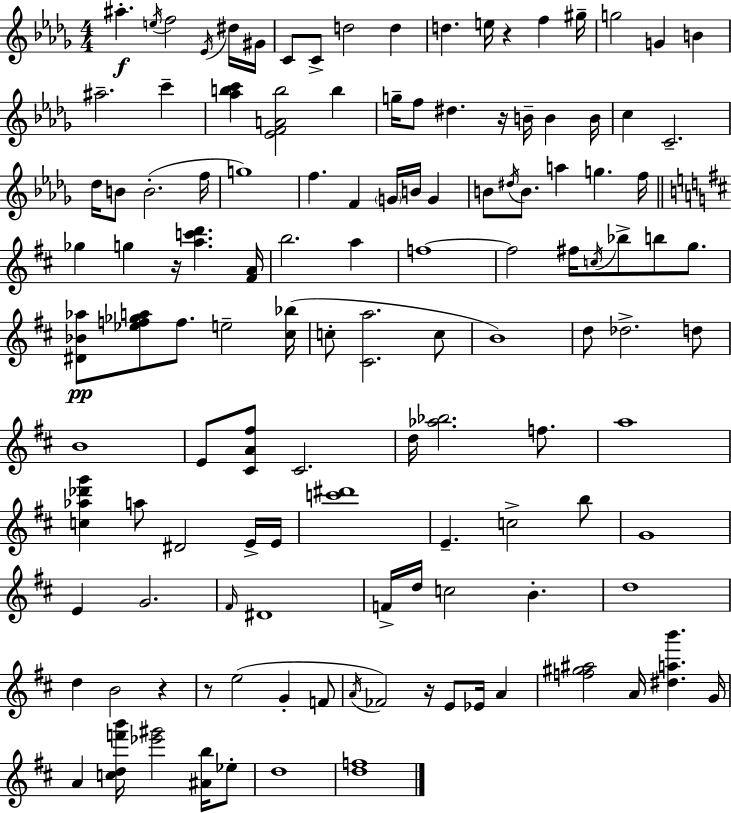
A#5/q. {E5/s} F5/h {Eb4/s} D#5/s G#4/s C4/e C4/e D5/h D5/q D5/q. E5/s R/q F5/q G#5/s G5/h G4/q B4/q A#5/h. C6/q [Ab5,B5,C6]/q [Eb4,F4,A4,B5]/h B5/q G5/s F5/e D#5/q. R/s B4/s B4/q B4/s C5/q C4/h. Db5/s B4/e B4/h. F5/s G5/w F5/q. F4/q G4/s B4/s G4/q B4/e {D#5/s} B4/e. A5/q G5/q. F5/s Gb5/q G5/q R/s [A5,C6,D6]/q. [F#4,A4]/s B5/h. A5/q F5/w F5/h F#5/s {C5/s} Bb5/e B5/e G5/e. [D#4,Bb4,Ab5]/e [Eb5,F5,Gb5,A5]/e F5/e. E5/h [C#5,Bb5]/s C5/e [C#4,A5]/h. C5/e B4/w D5/e Db5/h. D5/e B4/w E4/e [C#4,A4,F#5]/e C#4/h. D5/s [Ab5,Bb5]/h. F5/e. A5/w [C5,Ab5,Db6,G6]/q A5/e D#4/h E4/s E4/s [C6,D#6]/w E4/q. C5/h B5/e G4/w E4/q G4/h. {F#4/s} D#4/w F4/s D5/s C5/h B4/q. D5/w D5/q B4/h R/q R/e E5/h G4/q F4/e {A4/s} Fb4/h R/s E4/e Eb4/s A4/q [F5,G#5,A#5]/h A4/s [D#5,A5,B6]/q. G4/s A4/q [C5,D5,F6,B6]/s [Eb6,G#6]/h [A#4,B5]/s Eb5/e D5/w [D5,F5]/w